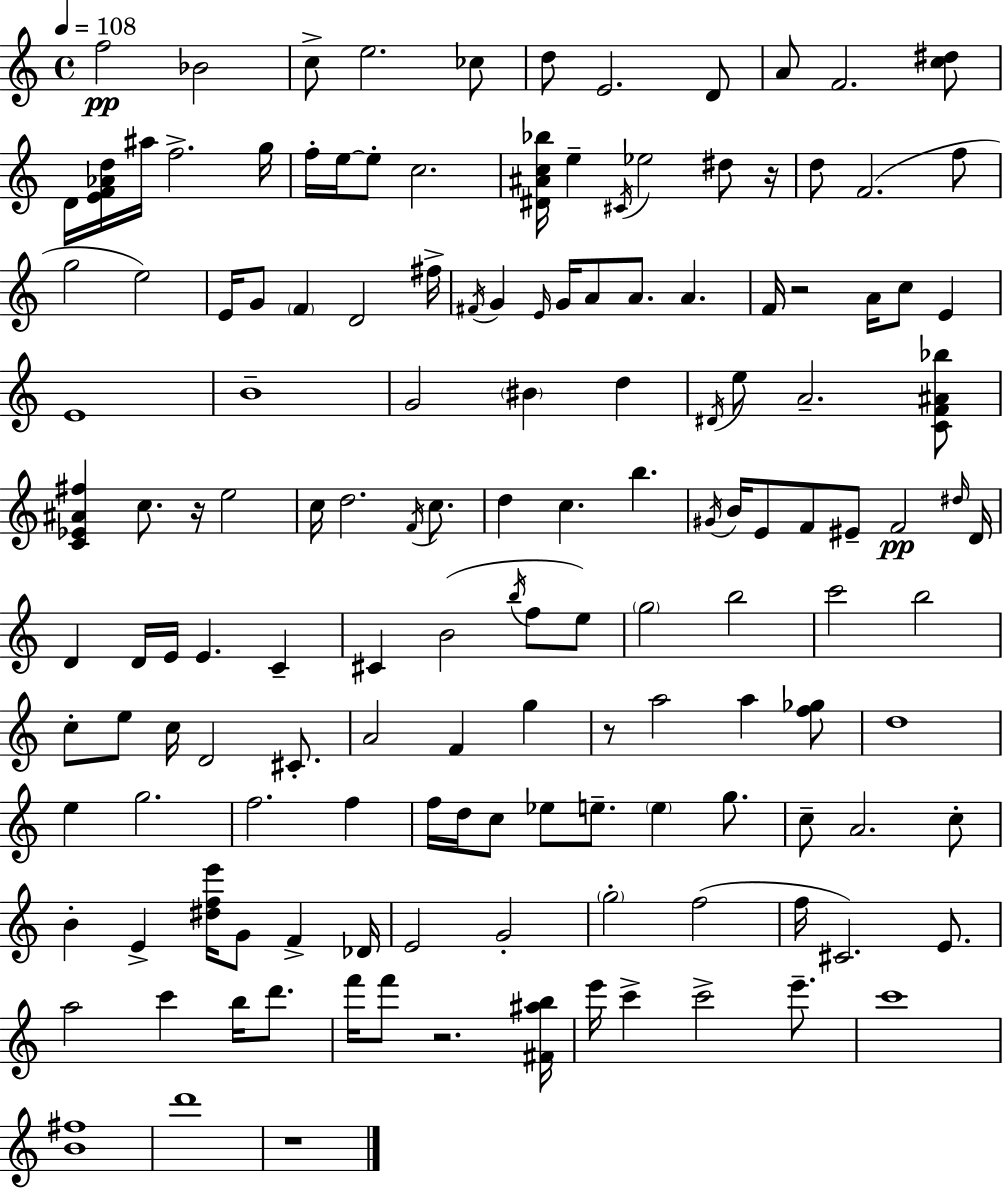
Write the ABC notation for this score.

X:1
T:
M:C
L:1/8
Q:1/4=108
K:C
!pp!f4 _B4 | !accent!c e6 _c | d E6 D | A F6 [c^d] |
D/2 [EF_Ad]/2 ^a/2 !accent!f6 g/2 | .f/2 e/2- .e c6 | [^D^Ac_b]/2 !tenuto!e2 {/^C/2} _e4 ^d z/2 | d (F6 f |
g4 e4) | E/2 G F2 D4 !accent!^f/2 | {/^F/2} G2 {E/2} G/2 A A3/2 A3 | F/2 z4 A/2 c E2 |
E8 | !tenuto!B8 | G4 ^B2 d2 | {/^D/2} e !tenuto!A6 [CF^A_b] |
[C_E^A^f]2 c3/2 z/2 =e4 | c/2 d6 {/F/2} c3/2 | d2 c3 b3 | {/^G/2} B/2 E F !tenuto!^E !pp!F4 {^d/2} =D/2 |
D2 D/2 E/2 E3 !tenuto!C2 | ^C2 (B4 {/b/2} f e) | g4 b4 | c'4 b4 |
.c e c/2 D4 .^C3/2 | A4 F2 g2 | z a4 a2 [f_g] | d8 |
e2 g6 | f6 f2 | f/2 d/2 c _e !tenuto!=e3/2 =e2 g3/2 | !tenuto!c A6 .c |
.B2 !accent!E2 [^dfe']/2 G !accent!F2 _D/2 | E4 .G4 | .g4 (f4 | f/2 ^C6) E3/2 |
a4 c'2 b/2 d'3/2 | f'/2 f' z6 [^F^ab]/2 | e'/2 !accent!c'2 !accent!c'4 !tenuto!e'3/2 | c'8 |
[B^f]8 | d'8 | z8 |]